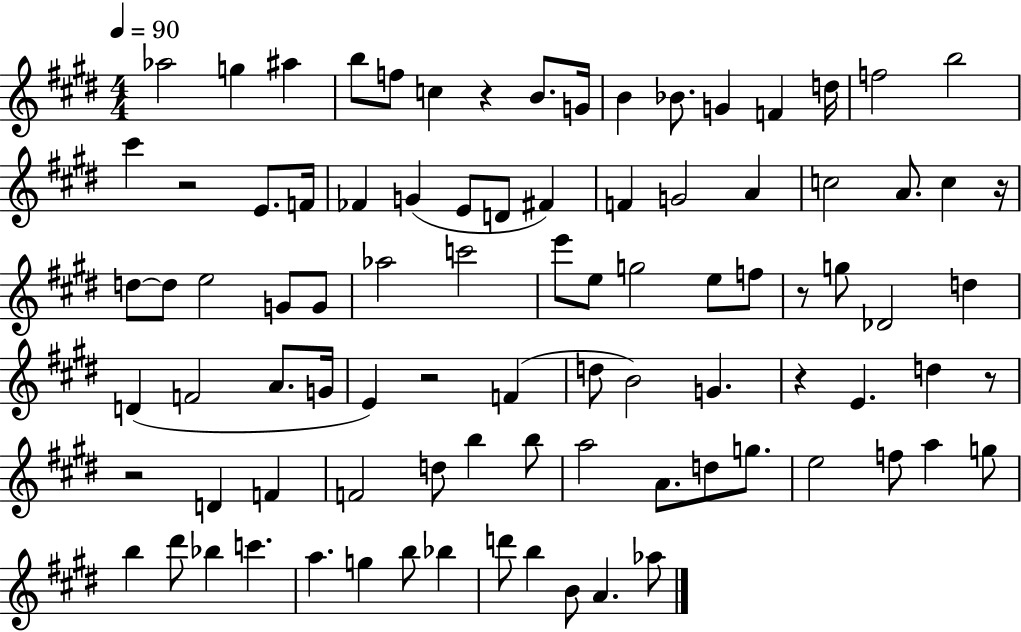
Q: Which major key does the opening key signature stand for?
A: E major